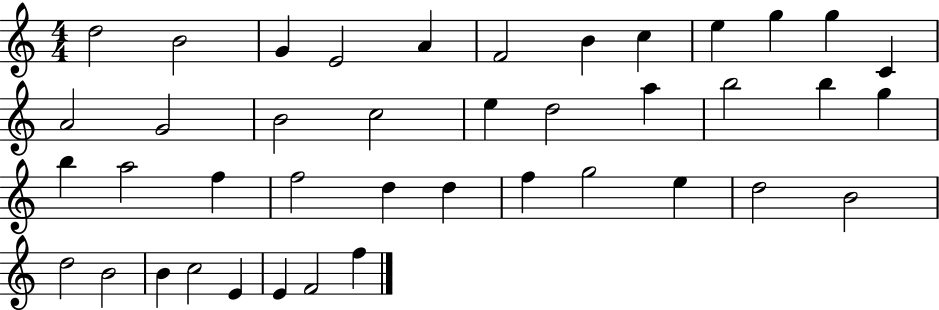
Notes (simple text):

D5/h B4/h G4/q E4/h A4/q F4/h B4/q C5/q E5/q G5/q G5/q C4/q A4/h G4/h B4/h C5/h E5/q D5/h A5/q B5/h B5/q G5/q B5/q A5/h F5/q F5/h D5/q D5/q F5/q G5/h E5/q D5/h B4/h D5/h B4/h B4/q C5/h E4/q E4/q F4/h F5/q